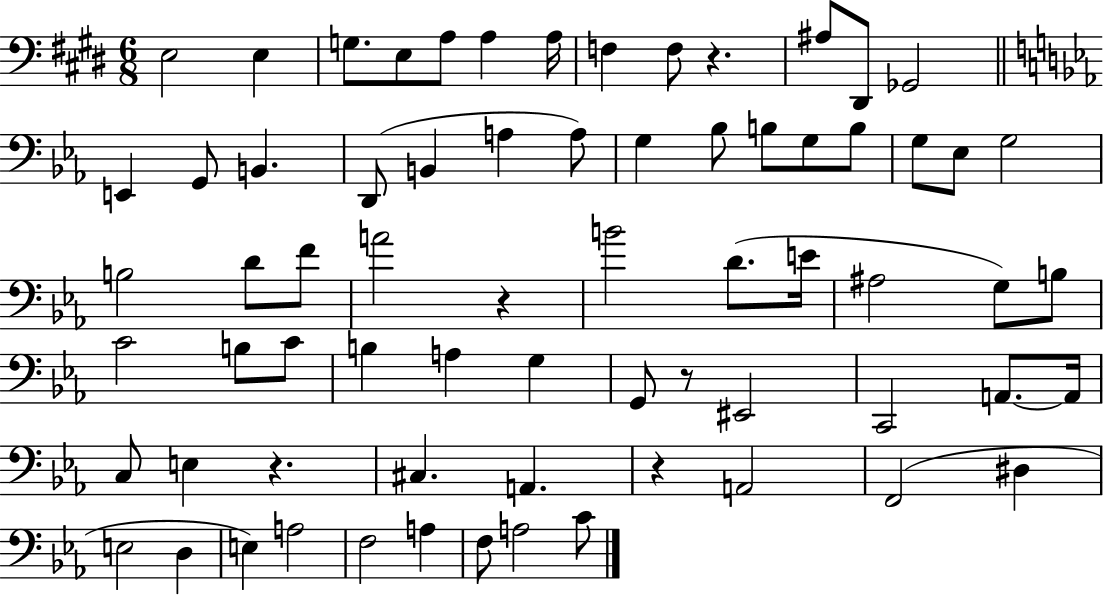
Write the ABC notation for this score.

X:1
T:
M:6/8
L:1/8
K:E clef=bass
E,4 E,2 | =G,3/2 E, A, A,2 A,/2 | =F,2 =F, z3 | ^A, D,, _G,,4 ||
K:Cm clef=bass
=E,,2 G,, =B,,3 | (D,, =B,,2 =A,2 =A,) | G,2 B, =B, G, =B, | G, E, G,4 |
=B,4 D F | =A4 z2 | =B4 (D3/2 =E/2 | ^A,4 G,) =B, |
C4 =B, C | =B,2 =A,2 G,2 | G,, z ^E,,4 | C,,4 =A,,3/2- =A,,/2 |
C, =E,2 z3 | ^C,3 =A,,3 | z2 =A,,4 | (F,,4 ^D,2 |
=E,4 D,2 | =E,2) =A,4 | F,4 =A,2 | F, =A,4 C |]